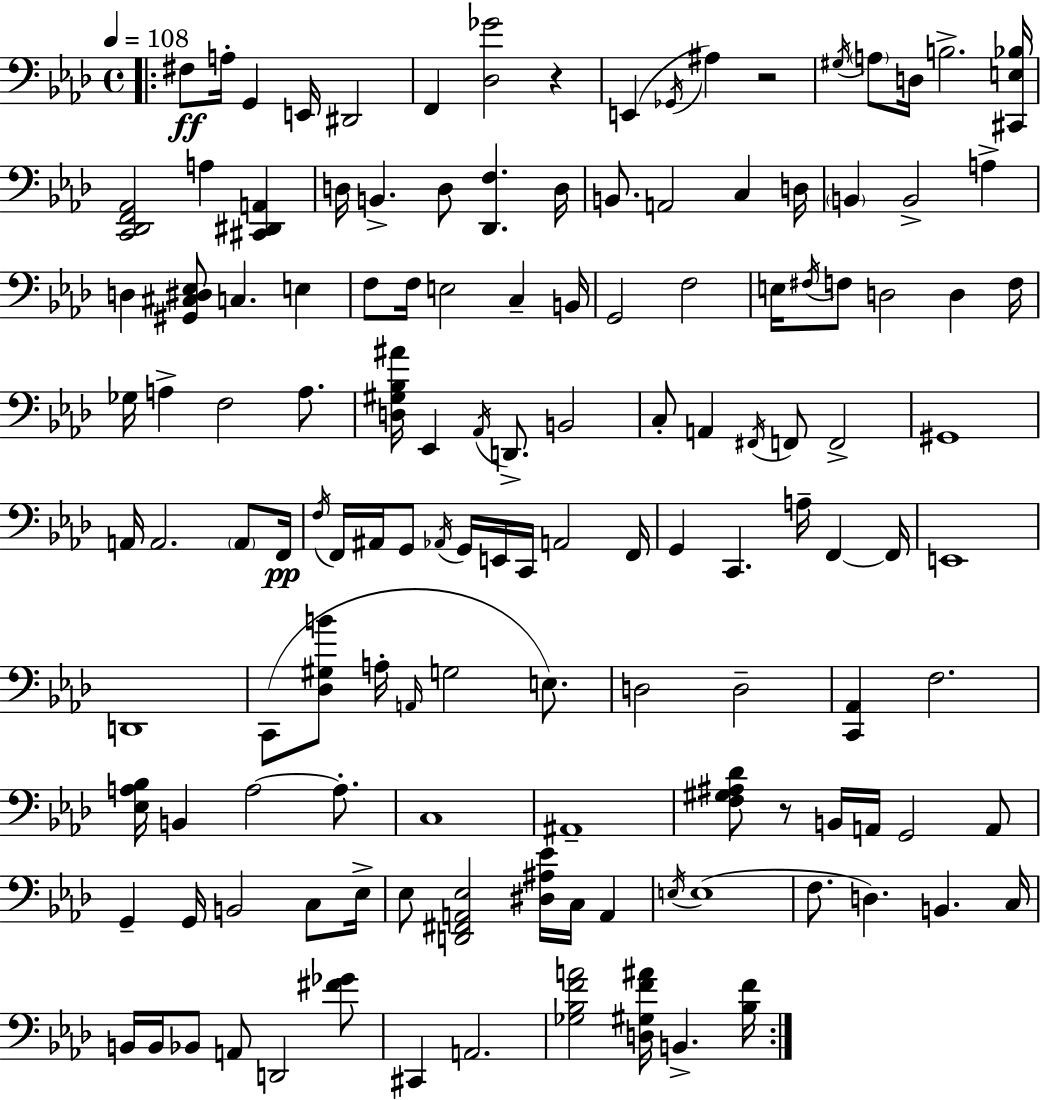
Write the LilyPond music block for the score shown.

{
  \clef bass
  \time 4/4
  \defaultTimeSignature
  \key aes \major
  \tempo 4 = 108
  \repeat volta 2 { \bar ".|:" fis8\ff a16-. g,4 e,16 dis,2 | f,4 <des ges'>2 r4 | e,4( \acciaccatura { ges,16 } ais4) r2 | \acciaccatura { gis16 } \parenthesize a8 d16 b2.-> <cis, e bes>16 | \break <c, des, f, aes,>2 a4 <cis, dis, a,>4 | d16 b,4.-> d8 <des, f>4. d16 | b,8. a,2 c4 d16 | \parenthesize b,4 b,2-> a4-> | \break d4 <gis, cis dis ees>8 c4. e4 | f8 f16 e2 c4-- b,16 | g,2 f2 | e16 \acciaccatura { fis16 } f8 d2 d4 f16 | \break ges16 a4-> f2 a8. | <d gis bes ais'>16 ees,4 \acciaccatura { aes,16 } d,8.-> b,2 | c8-. a,4 \acciaccatura { fis,16 } f,8 f,2-> | gis,1 | \break a,16 a,2. \parenthesize a,8 f,16\pp | \acciaccatura { f16 } f,16 ais,16 g,8 \acciaccatura { aes,16 } g,16 e,16 c,16 a,2 f,16 | g,4 c,4. a16-- f,4~ f,16 | e,1 | \break d,1 | c,8( <des gis b'>8 a16-. \grace { a,16 } g2 e8.) | d2 d2-- | <c, aes,>4 f2. | \break <ees a bes>16 b,4 a2~ a8.-. | c1 | ais,1-- | <f gis ais des'>8 r8 b,16 a,16 g,2 a,8 | \break g,4-- g,16 b,2 c8 ees16-> | ees8 <d, fis, a, ees>2 <dis ais ees'>16 c16 a,4 | \acciaccatura { e16 }( e1 | f8. d4.) b,4. c16 | \break b,16 b,16 bes,8 a,8 d,2 <fis' ges'>8 | cis,4 a,2. | <ges bes f' a'>2 <d gis f' ais'>16 b,4.-> <bes f'>16 | }
}